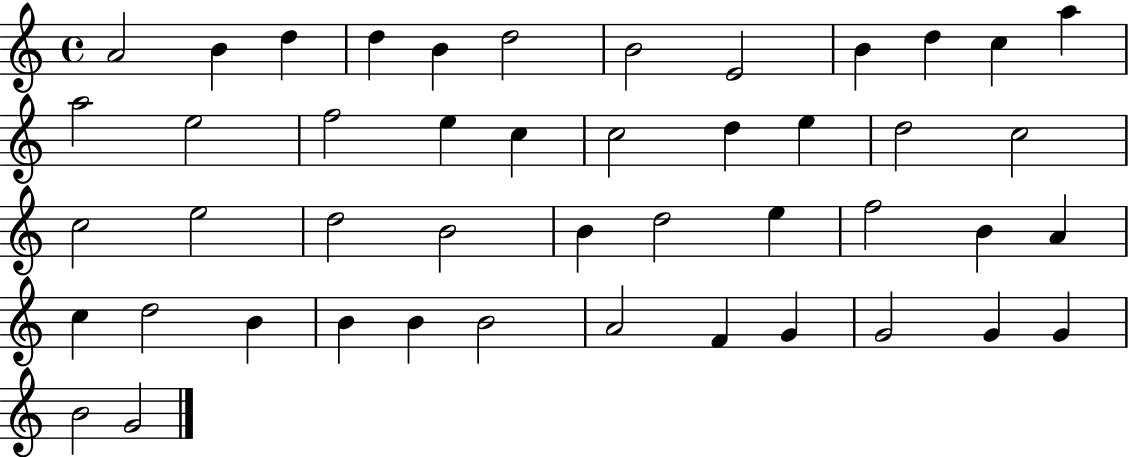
{
  \clef treble
  \time 4/4
  \defaultTimeSignature
  \key c \major
  a'2 b'4 d''4 | d''4 b'4 d''2 | b'2 e'2 | b'4 d''4 c''4 a''4 | \break a''2 e''2 | f''2 e''4 c''4 | c''2 d''4 e''4 | d''2 c''2 | \break c''2 e''2 | d''2 b'2 | b'4 d''2 e''4 | f''2 b'4 a'4 | \break c''4 d''2 b'4 | b'4 b'4 b'2 | a'2 f'4 g'4 | g'2 g'4 g'4 | \break b'2 g'2 | \bar "|."
}